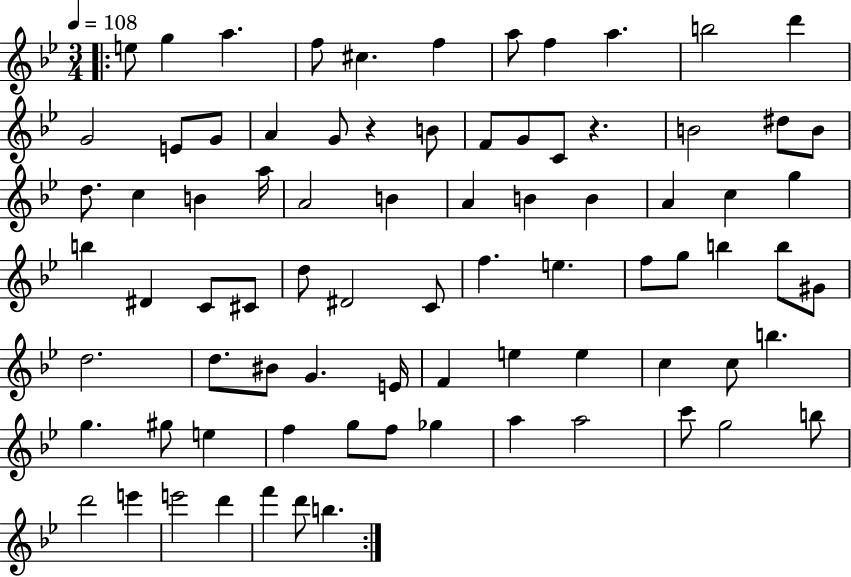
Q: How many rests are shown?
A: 2